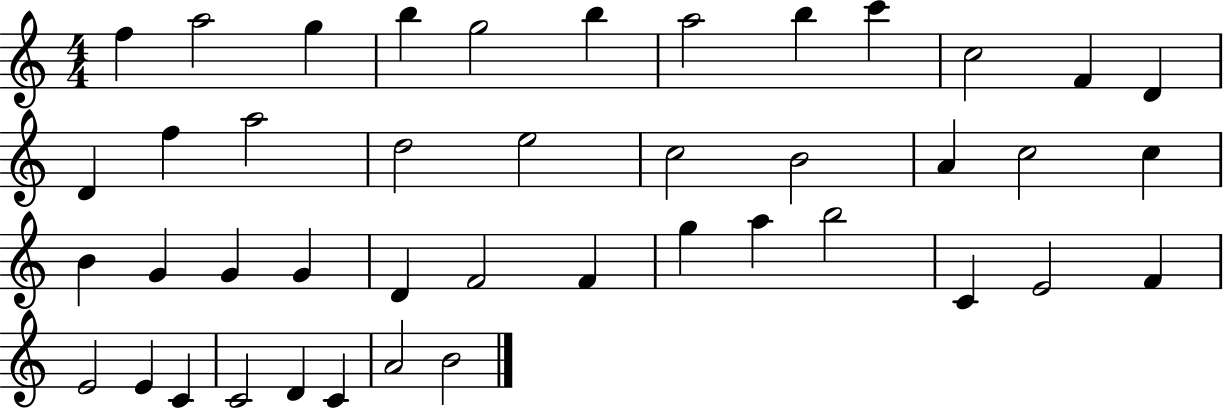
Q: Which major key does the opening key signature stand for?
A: C major